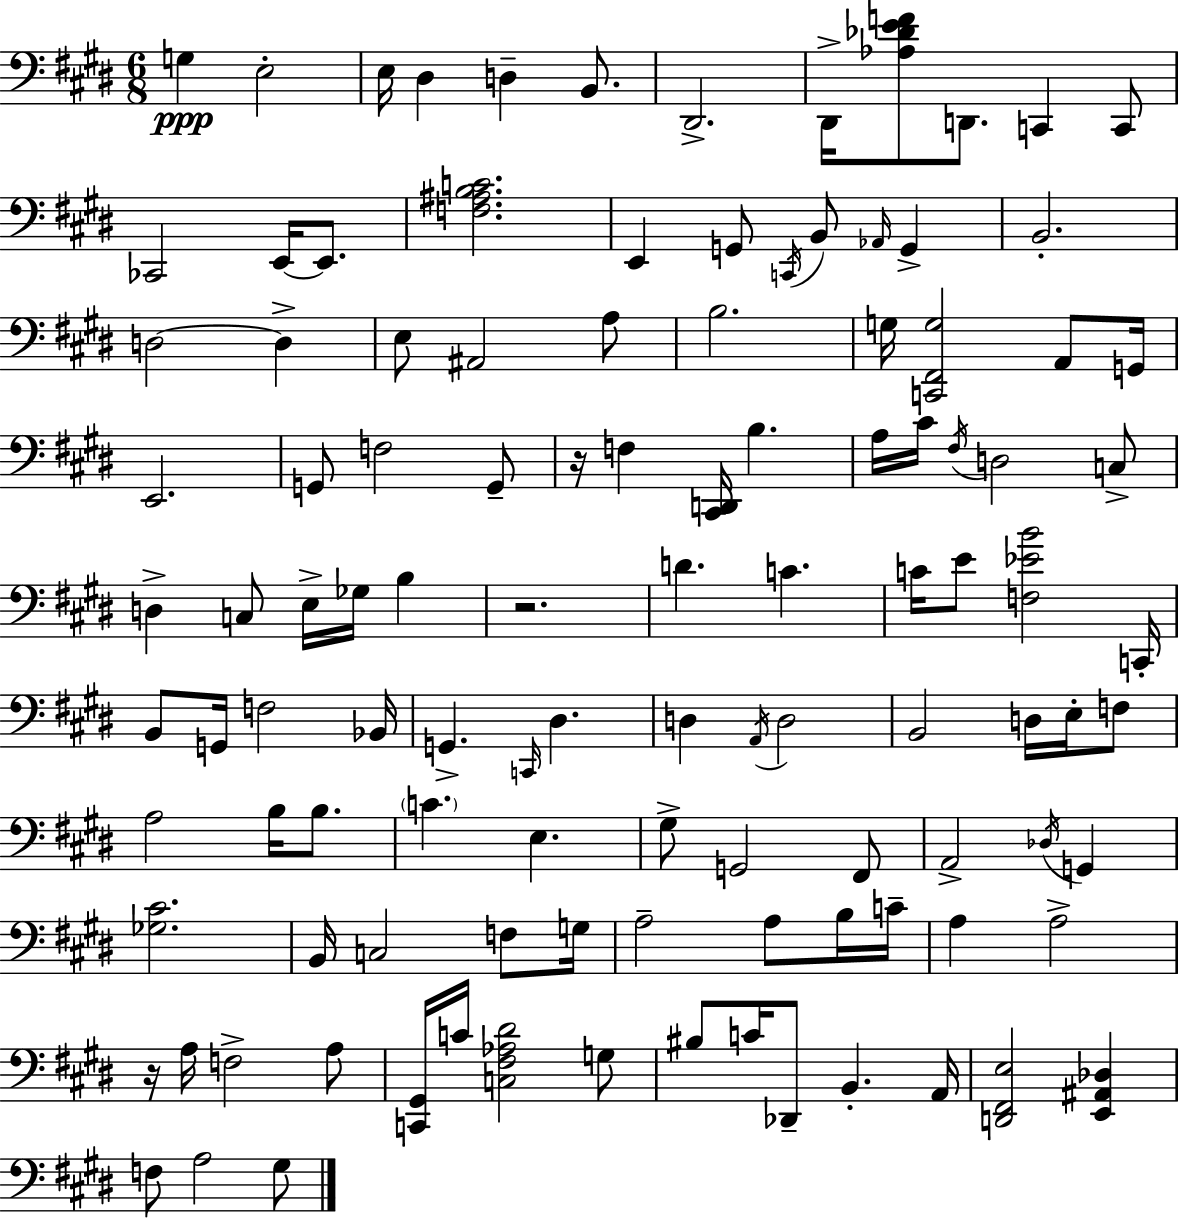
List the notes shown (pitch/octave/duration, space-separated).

G3/q E3/h E3/s D#3/q D3/q B2/e. D#2/h. D#2/s [Ab3,Db4,E4,F4]/e D2/e. C2/q C2/e Cb2/h E2/s E2/e. [F3,A#3,B3,C4]/h. E2/q G2/e {C2/s} B2/e {Ab2/s} G2/q B2/h. D3/h D3/q E3/e A#2/h A3/e B3/h. G3/s [C2,F#2,G3]/h A2/e G2/s E2/h. G2/e F3/h G2/e R/s F3/q [C#2,D2]/s B3/q. A3/s C#4/s {F#3/s} D3/h C3/e D3/q C3/e E3/s Gb3/s B3/q R/h. D4/q. C4/q. C4/s E4/e [F3,Eb4,B4]/h C2/s B2/e G2/s F3/h Bb2/s G2/q. {C2/s} D#3/q. D3/q {A2/s} D3/h B2/h D3/s E3/s F3/e A3/h B3/s B3/e. C4/q. E3/q. G#3/e G2/h F#2/e A2/h {Db3/s} G2/q [Gb3,C#4]/h. B2/s C3/h F3/e G3/s A3/h A3/e B3/s C4/s A3/q A3/h R/s A3/s F3/h A3/e [C2,G#2]/s C4/s [C3,F#3,Ab3,D#4]/h G3/e B#3/e C4/s Db2/e B2/q. A2/s [D2,F#2,E3]/h [E2,A#2,Db3]/q F3/e A3/h G#3/e